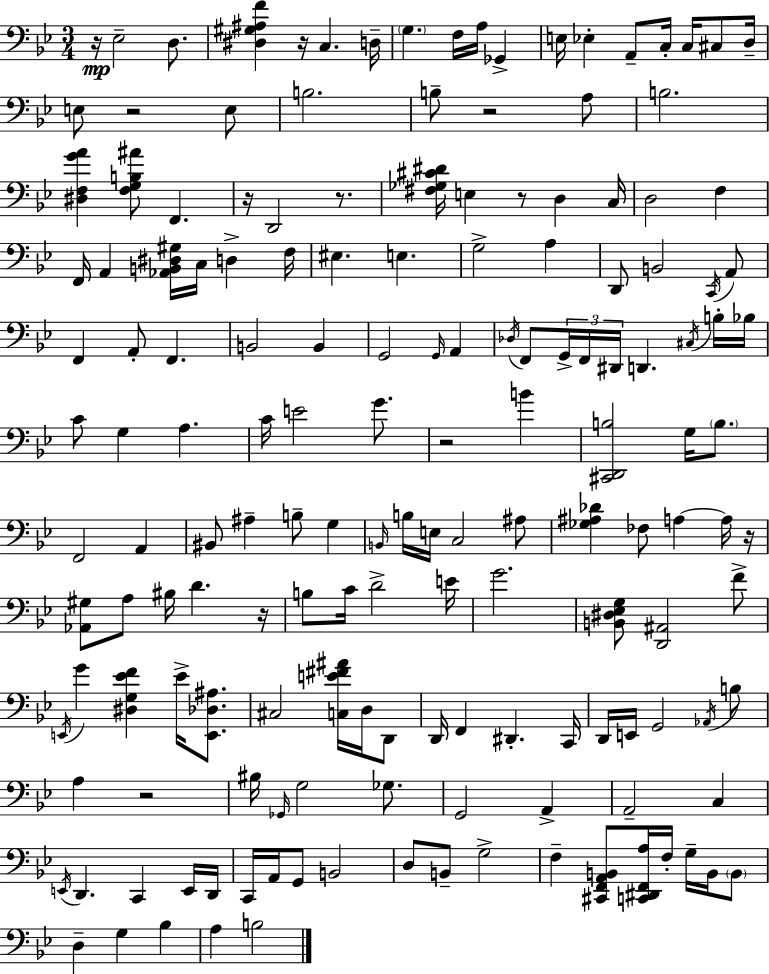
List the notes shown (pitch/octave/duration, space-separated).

R/s Eb3/h D3/e. [D#3,G#3,A#3,F4]/q R/s C3/q. D3/s G3/q. F3/s A3/s Gb2/q E3/s Eb3/q A2/e C3/s C3/s C#3/e D3/s E3/e R/h E3/e B3/h. B3/e R/h A3/e B3/h. [D#3,F3,G4,A4]/q [F3,G3,B3,A#4]/e F2/q. R/s D2/h R/e. [F#3,Gb3,C#4,D#4]/s E3/q R/e D3/q C3/s D3/h F3/q F2/s A2/q [Ab2,B2,D#3,G#3]/s C3/s D3/q F3/s E#3/q. E3/q. G3/h A3/q D2/e B2/h {C2/s} A2/e F2/q A2/e F2/q. B2/h B2/q G2/h {G2/s} A2/q {Db3/s} F2/e 3(G2/s F2/s D#2/s) D2/q. {C#3/s} B3/s Bb3/s C4/e G3/q A3/q. C4/s E4/h G4/e. R/h B4/q [C#2,D2,B3]/h G3/s B3/e. F2/h A2/q B#2/e A#3/q B3/e G3/q {B2/s} B3/s E3/s C3/h A#3/e [Gb3,A#3,Db4]/q Fb3/e A3/q A3/s R/s [Ab2,G#3]/e A3/e B#3/s D4/q. R/s B3/e C4/s D4/h E4/s G4/h. [B2,D#3,Eb3,G3]/e [D2,A#2]/h F4/e {E2/s} G4/q [D#3,G3,Eb4,F4]/q Eb4/s [E2,Db3,A#3]/e. C#3/h [C3,E4,F#4,A#4]/s D3/s D2/e D2/s F2/q D#2/q. C2/s D2/s E2/s G2/h {Ab2/s} B3/e A3/q R/h B#3/s {Gb2/s} G3/h Gb3/e. G2/h A2/q A2/h C3/q {E2/s} D2/q. C2/q E2/s D2/s C2/s A2/s G2/e B2/h D3/e B2/e G3/h F3/q [C#2,F2,A2,B2]/e [C2,D#2,F2,A3]/s F3/s G3/s B2/s B2/e D3/q G3/q Bb3/q A3/q B3/h